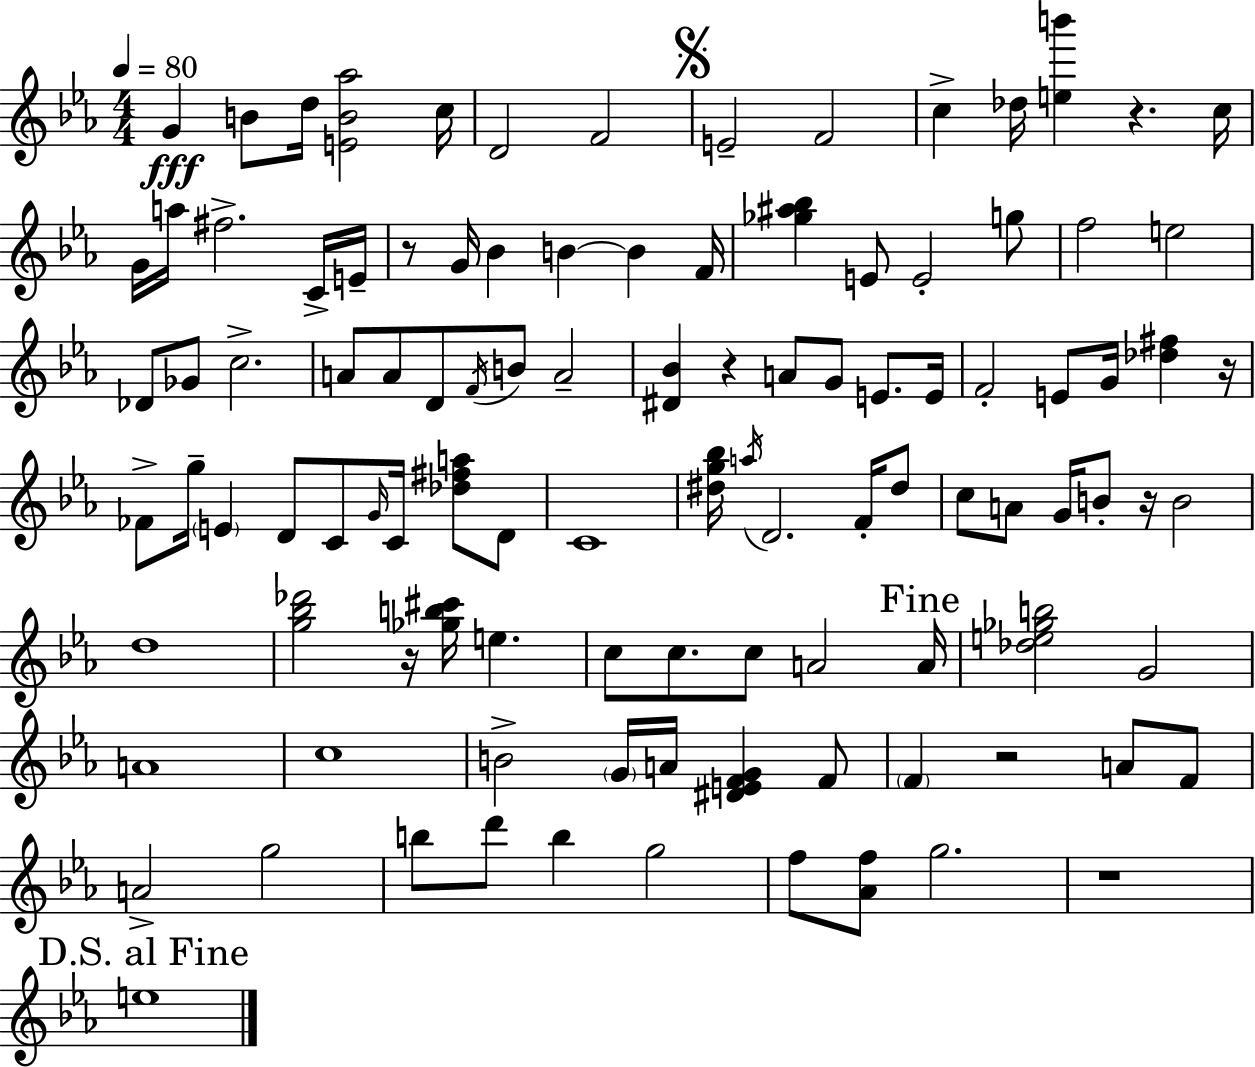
{
  \clef treble
  \numericTimeSignature
  \time 4/4
  \key ees \major
  \tempo 4 = 80
  g'4\fff b'8 d''16 <e' b' aes''>2 c''16 | d'2 f'2 | \mark \markup { \musicglyph "scripts.segno" } e'2-- f'2 | c''4-> des''16 <e'' b'''>4 r4. c''16 | \break g'16 a''16 fis''2.-> c'16-> e'16-- | r8 g'16 bes'4 b'4~ b'4 f'16 | <ges'' ais'' bes''>4 e'8 e'2-. g''8 | f''2 e''2 | \break des'8 ges'8 c''2.-> | a'8 a'8 d'8 \acciaccatura { f'16 } b'8 a'2-- | <dis' bes'>4 r4 a'8 g'8 e'8. e'16 | f'2-. e'8 g'16 <des'' fis''>4 r16 | \break fes'8-> g''16-- \parenthesize e'4 d'8 c'8 \grace { g'16 } c'16 <des'' fis'' a''>8 d'8 | c'1 | <dis'' g'' bes''>16 \acciaccatura { a''16 } d'2. f'16-. dis''8 | c''8 a'8 g'16 b'8-. r16 b'2 | \break d''1 | <g'' bes'' des'''>2 r16 <ges'' b'' cis'''>16 e''4. | c''8 c''8. c''8 a'2 a'16 | \once \override Score.RehearsalMark.break-visibility = #begin-of-line-invisible \once \override Score.RehearsalMark.self-alignment-X = #RIGHT \mark "Fine" <des'' e'' ges'' b''>2 g'2 | \break a'1 | c''1 | b'2-> \parenthesize g'16 a'16 <dis' e' f' g'>4 f'8 | \parenthesize f'4 r2 a'8 f'8 | \break a'2-> g''2 | b''8 d'''8 b''4 g''2 | f''8 <aes' f''>8 g''2. | r1 | \break e''1 | \once \override Score.RehearsalMark.break-visibility = #begin-of-line-invisible \once \override Score.RehearsalMark.self-alignment-X = #RIGHT \mark "D.S. al Fine" \bar "|."
}